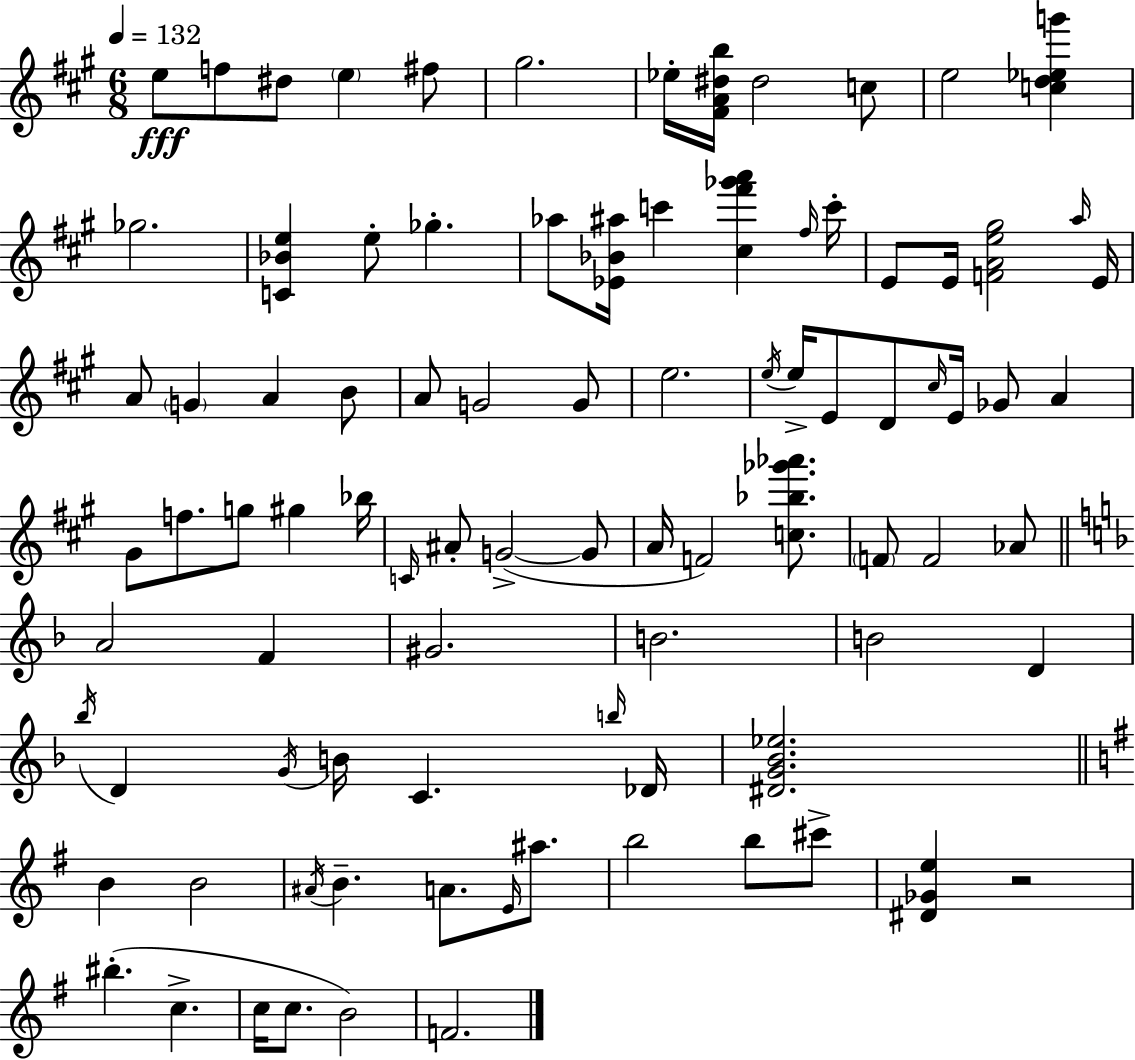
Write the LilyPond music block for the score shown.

{
  \clef treble
  \numericTimeSignature
  \time 6/8
  \key a \major
  \tempo 4 = 132
  e''8\fff f''8 dis''8 \parenthesize e''4 fis''8 | gis''2. | ees''16-. <fis' a' dis'' b''>16 dis''2 c''8 | e''2 <c'' d'' ees'' g'''>4 | \break ges''2. | <c' bes' e''>4 e''8-. ges''4.-. | aes''8 <ees' bes' ais''>16 c'''4 <cis'' fis''' ges''' a'''>4 \grace { fis''16 } c'''16-. | e'8 e'16 <f' a' e'' gis''>2 \grace { a''16 } e'16 | \break a'8 \parenthesize g'4 a'4 b'8 | a'8 g'2 g'8 | e''2. | \acciaccatura { e''16 } e''16-> e'8 d'8 \grace { cis''16 } e'16 ges'8 a'4 | \break gis'8 f''8. g''8 gis''4 bes''16 | \grace { c'16 } ais'8-. g'2->~( g'8 | a'16 f'2) <c'' bes'' ges''' aes'''>8. | \parenthesize f'8 f'2 aes'8 | \break \bar "||" \break \key d \minor a'2 f'4 | gis'2. | b'2. | b'2 d'4 | \break \acciaccatura { bes''16 } d'4 \acciaccatura { g'16 } b'16 c'4. \grace { b''16 } des'16 | <dis' g' bes' ees''>2. | \bar "||" \break \key g \major b'4 b'2 | \acciaccatura { ais'16 } b'4.-- a'8. \grace { e'16 } ais''8. | b''2 b''8 cis'''8-> | <dis' ges' e''>4 r2 | \break bis''4.-.( c''4.-> | c''16 c''8. b'2) | f'2. | \bar "|."
}